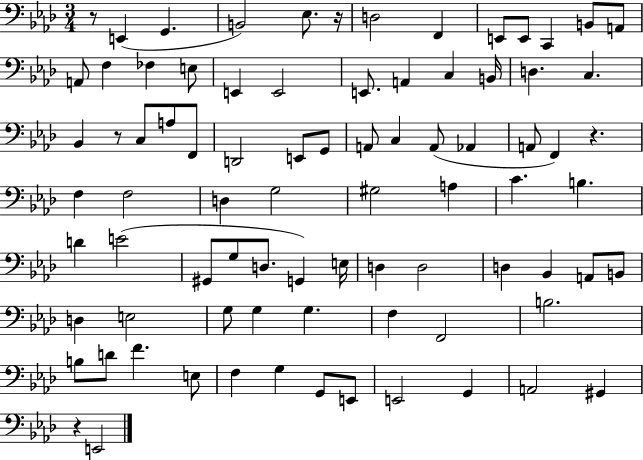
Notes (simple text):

R/e E2/q G2/q. B2/h Eb3/e. R/s D3/h F2/q E2/e E2/e C2/q B2/e A2/e A2/e F3/q Fb3/q E3/e E2/q E2/h E2/e. A2/q C3/q B2/s D3/q. C3/q. Bb2/q R/e C3/e A3/e F2/e D2/h E2/e G2/e A2/e C3/q A2/e Ab2/q A2/e F2/q R/q. F3/q F3/h D3/q G3/h G#3/h A3/q C4/q. B3/q. D4/q E4/h G#2/e G3/e D3/e. G2/q E3/s D3/q D3/h D3/q Bb2/q A2/e B2/e D3/q E3/h G3/e G3/q G3/q. F3/q F2/h B3/h. B3/e D4/e F4/q. E3/e F3/q G3/q G2/e E2/e E2/h G2/q A2/h G#2/q R/q E2/h